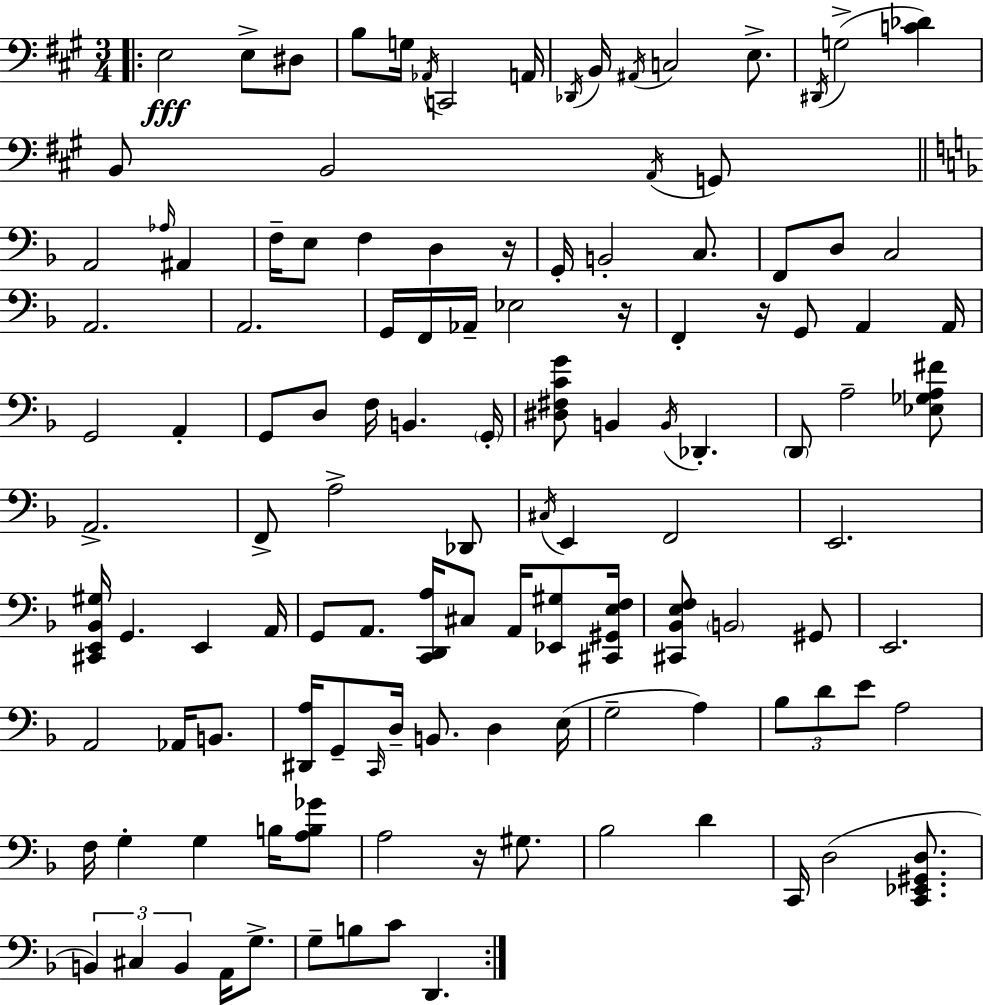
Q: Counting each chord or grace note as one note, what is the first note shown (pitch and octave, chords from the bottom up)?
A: E3